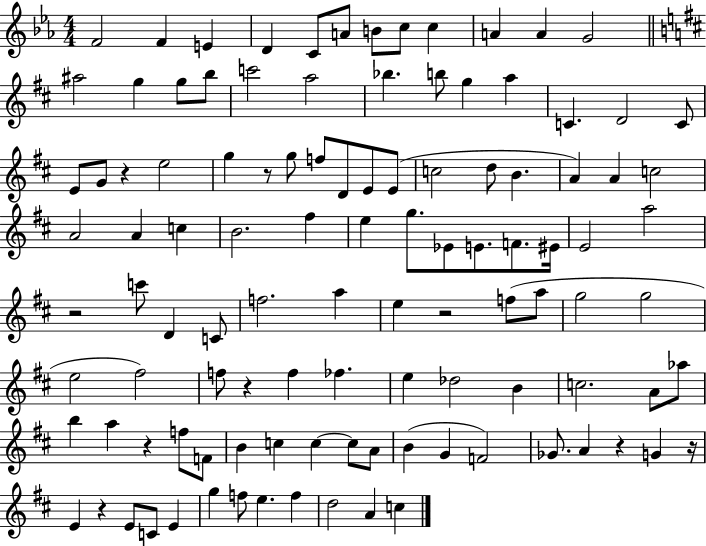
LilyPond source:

{
  \clef treble
  \numericTimeSignature
  \time 4/4
  \key ees \major
  f'2 f'4 e'4 | d'4 c'8 a'8 b'8 c''8 c''4 | a'4 a'4 g'2 | \bar "||" \break \key d \major ais''2 g''4 g''8 b''8 | c'''2 a''2 | bes''4. b''8 g''4 a''4 | c'4. d'2 c'8 | \break e'8 g'8 r4 e''2 | g''4 r8 g''8 f''8 d'8 e'8 e'8( | c''2 d''8 b'4. | a'4) a'4 c''2 | \break a'2 a'4 c''4 | b'2. fis''4 | e''4 g''8. ees'8 e'8. f'8. eis'16 | e'2 a''2 | \break r2 c'''8 d'4 c'8 | f''2. a''4 | e''4 r2 f''8( a''8 | g''2 g''2 | \break e''2 fis''2) | f''8 r4 f''4 fes''4. | e''4 des''2 b'4 | c''2. a'8 aes''8 | \break b''4 a''4 r4 f''8 f'8 | b'4 c''4 c''4~ c''8 a'8 | b'4( g'4 f'2) | ges'8. a'4 r4 g'4 r16 | \break e'4 r4 e'8 c'8 e'4 | g''4 f''8 e''4. f''4 | d''2 a'4 c''4 | \bar "|."
}